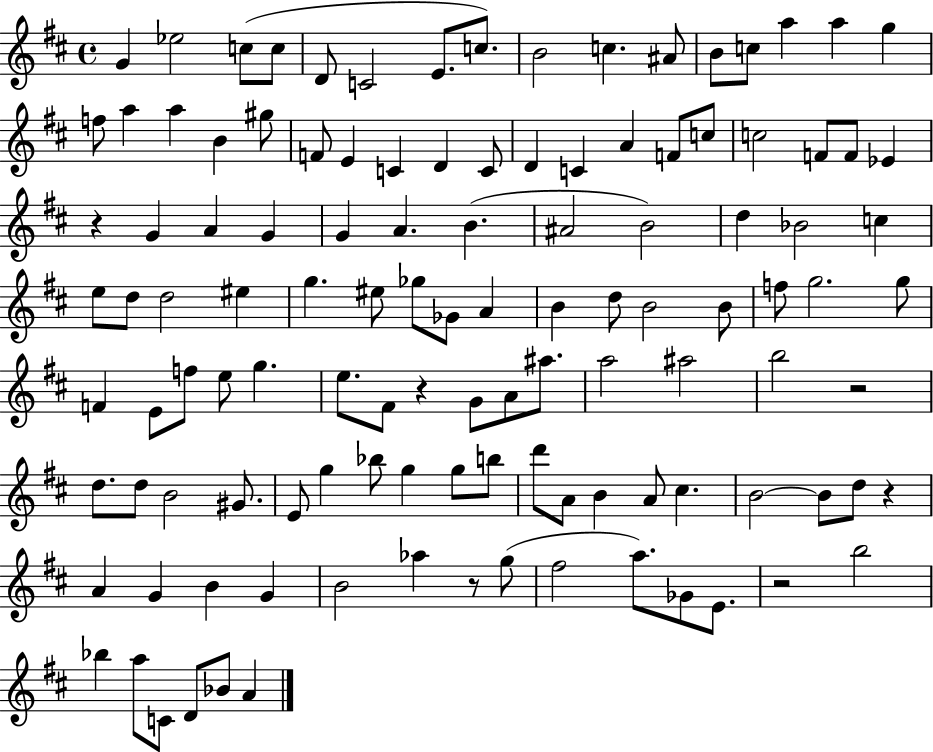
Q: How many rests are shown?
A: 6